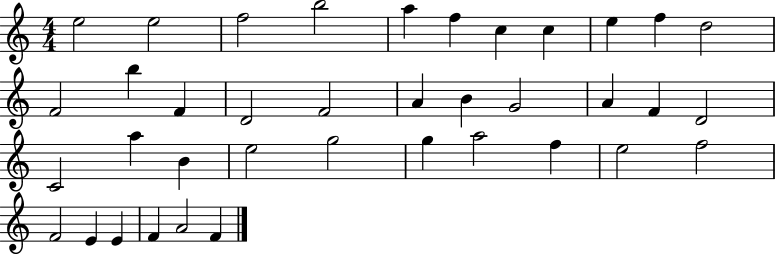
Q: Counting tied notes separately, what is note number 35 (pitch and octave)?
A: E4